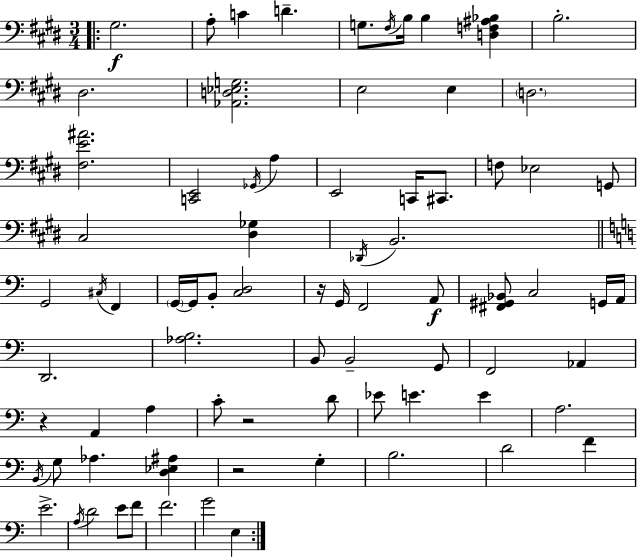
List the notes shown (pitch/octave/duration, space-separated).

G#3/h. A3/e C4/q D4/q. G3/e. {F#3/s} B3/s B3/q [D3,F3,A#3,Bb3]/q B3/h. D#3/h. [Ab2,D3,Eb3,G3]/h. E3/h E3/q D3/h. [F#3,E4,A#4]/h. [C2,E2]/h {Gb2/s} A3/q E2/h C2/s C#2/e. F3/e Eb3/h G2/e C#3/h [D#3,Gb3]/q {Db2/s} B2/h. G2/h {C#3/s} F2/q G2/s G2/s B2/e [C3,D3]/h R/s G2/s F2/h A2/e [F#2,G#2,Bb2]/e C3/h G2/s A2/s D2/h. [Ab3,B3]/h. B2/e B2/h G2/e F2/h Ab2/q R/q A2/q A3/q C4/e R/h D4/e Eb4/e E4/q. E4/q A3/h. {B2/s} G3/e Ab3/q. [D3,Eb3,A#3]/q R/h G3/q B3/h. D4/h F4/q E4/h. {A3/s} D4/h E4/e F4/e F4/h. G4/h E3/q